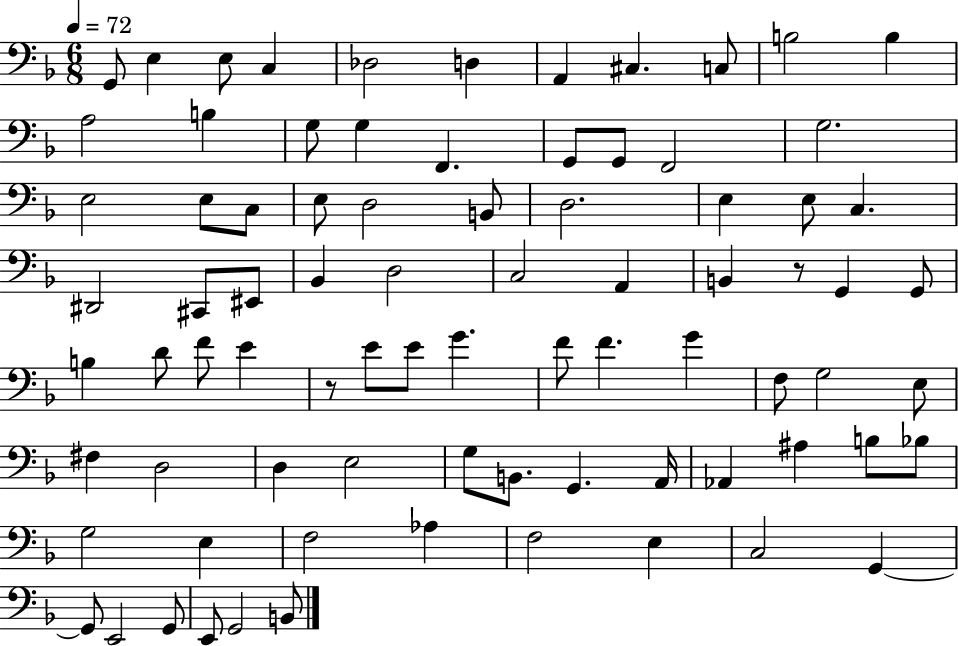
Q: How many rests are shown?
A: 2